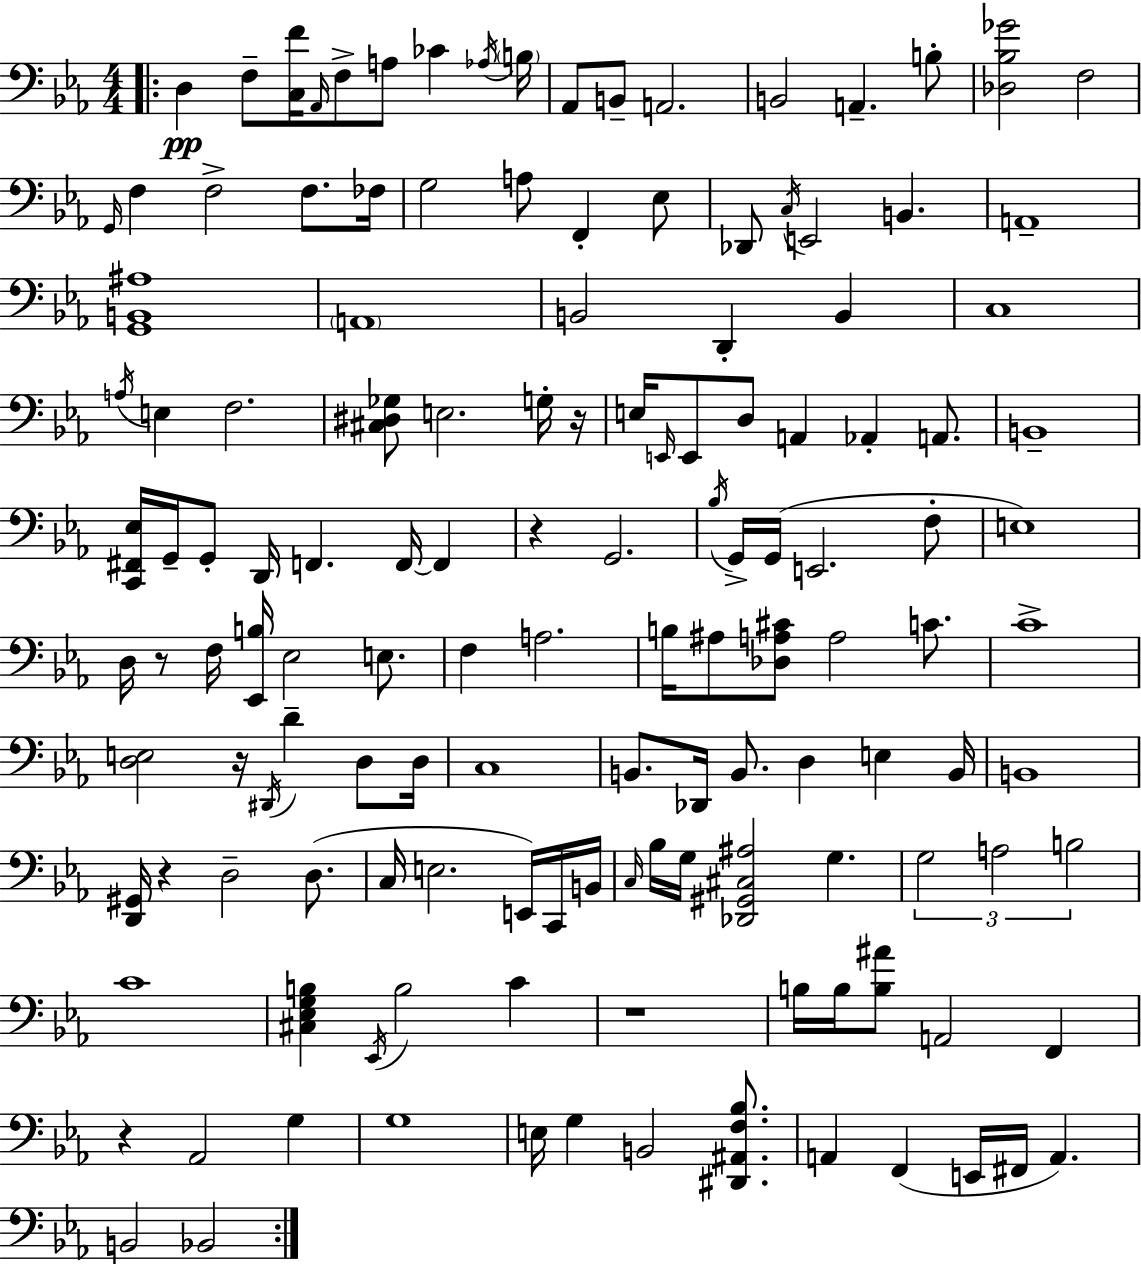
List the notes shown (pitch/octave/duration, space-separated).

D3/q F3/e [C3,F4]/s {Ab2/s} F3/e A3/e Cb4/q {Ab3/s} B3/s Ab2/e B2/e A2/h. B2/h A2/q. B3/e [Db3,Bb3,Gb4]/h F3/h {G2/s} F3/q F3/h F3/e. Fb3/s G3/h A3/e F2/q Eb3/e Db2/e {C3/s} E2/h B2/q. A2/w [G2,B2,A#3]/w A2/w B2/h D2/q B2/q C3/w {A3/s} E3/q F3/h. [C#3,D#3,Gb3]/e E3/h. G3/s R/s E3/s {E2/s} E2/e D3/e A2/q Ab2/q A2/e. B2/w [C2,F#2,Eb3]/s G2/s G2/e D2/s F2/q. F2/s F2/q R/q G2/h. {Bb3/s} G2/s G2/s E2/h. F3/e E3/w D3/s R/e F3/s [Eb2,B3]/s Eb3/h E3/e. F3/q A3/h. B3/s A#3/e [Db3,A3,C#4]/e A3/h C4/e. C4/w [D3,E3]/h R/s {D#2/s} D4/q D3/e D3/s C3/w B2/e. Db2/s B2/e. D3/q E3/q B2/s B2/w [D2,G#2]/s R/q D3/h D3/e. C3/s E3/h. E2/s C2/s B2/s {C3/s} Bb3/s G3/s [Db2,G#2,C#3,A#3]/h G3/q. 3(G3/h A3/h B3/h) C4/w [C#3,Eb3,G3,B3]/q {Eb2/s} B3/h C4/q R/w B3/s B3/s [B3,A#4]/e A2/h F2/q R/q Ab2/h G3/q G3/w E3/s G3/q B2/h [D#2,A#2,F3,Bb3]/e. A2/q F2/q E2/s F#2/s A2/q. B2/h Bb2/h